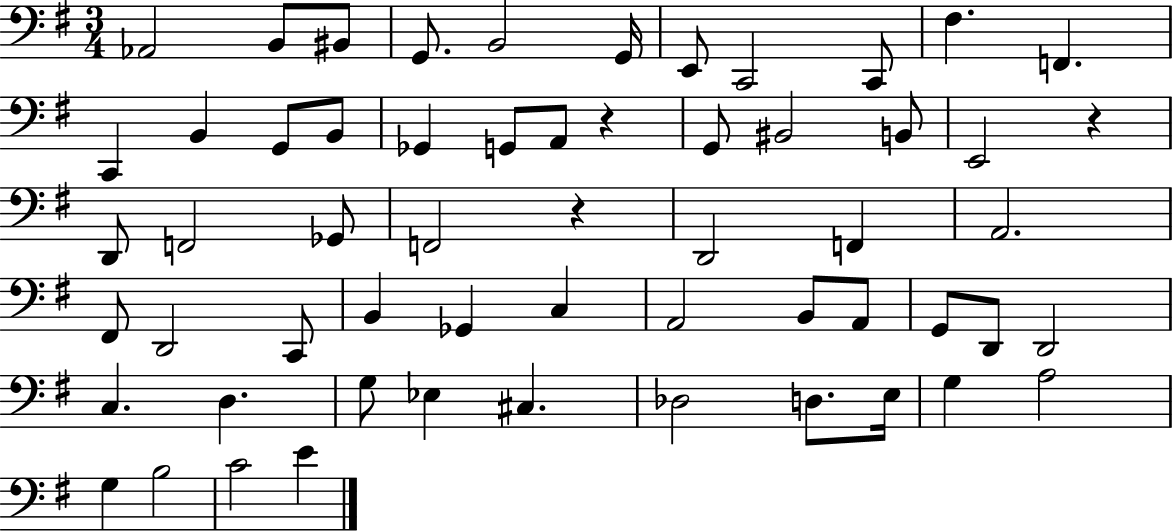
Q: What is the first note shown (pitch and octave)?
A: Ab2